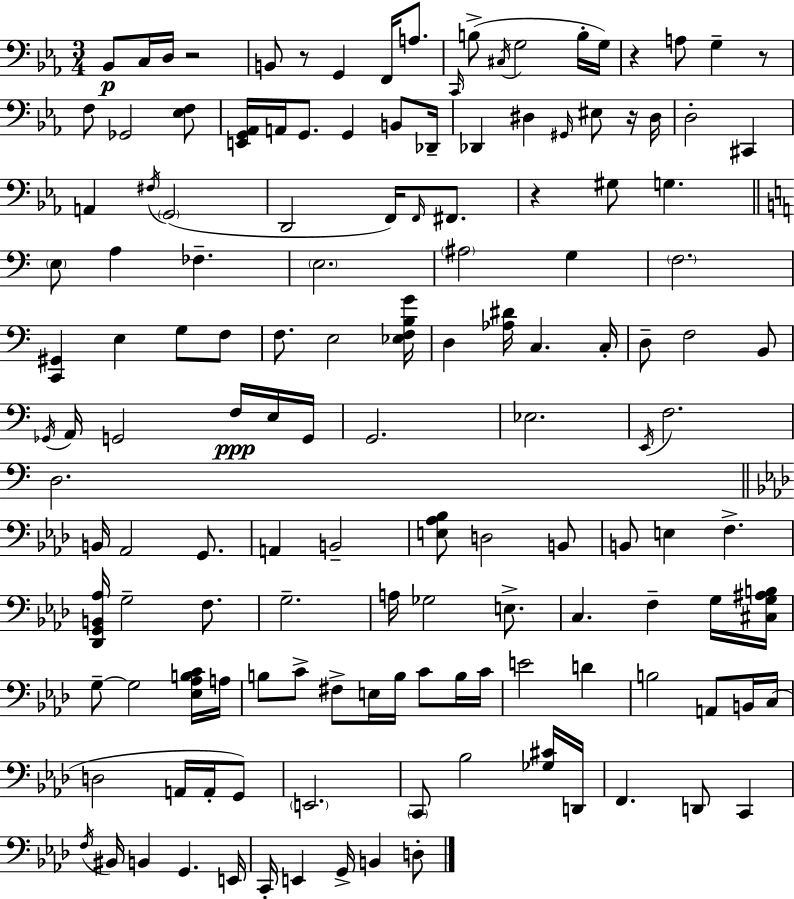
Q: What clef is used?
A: bass